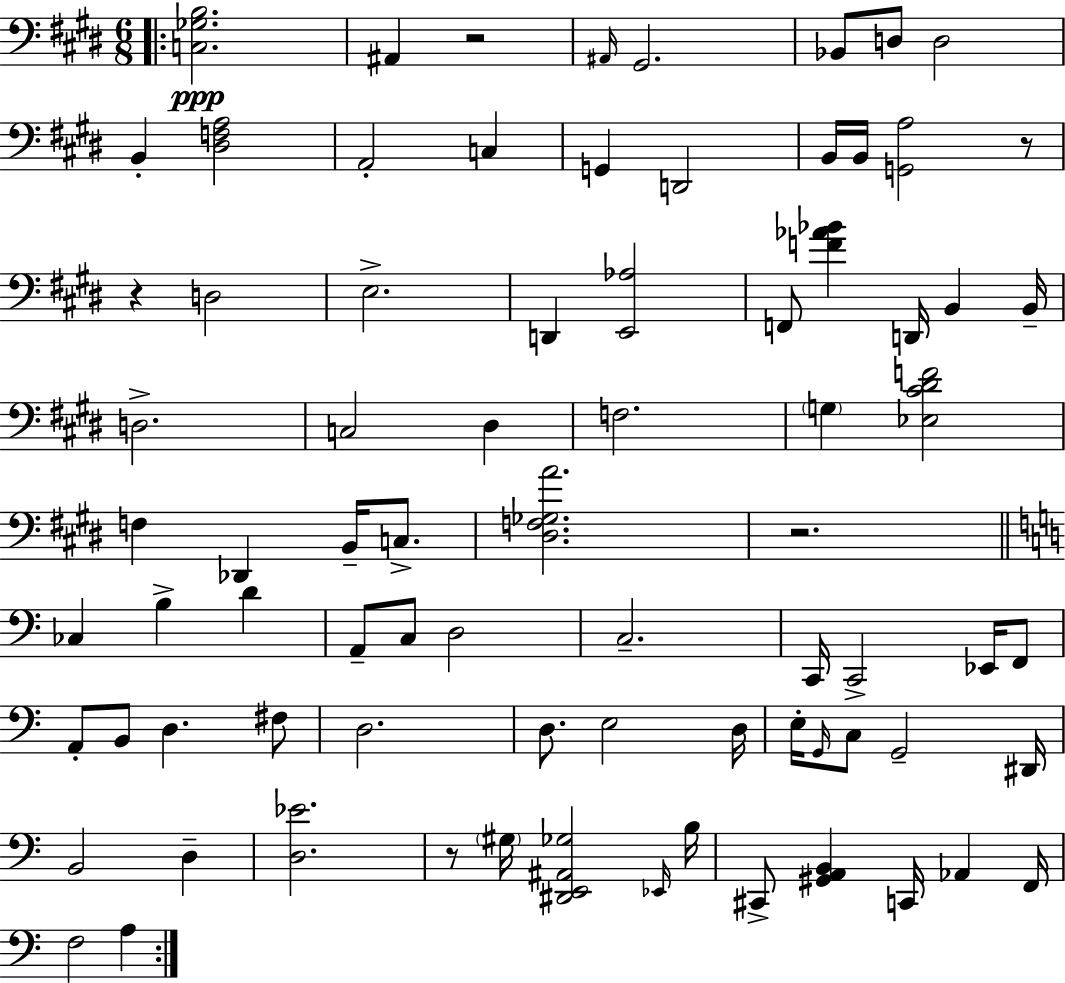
{
  \clef bass
  \numericTimeSignature
  \time 6/8
  \key e \major
  \repeat volta 2 { \bar ".|:" <c ges b>2.\ppp | ais,4 r2 | \grace { ais,16 } gis,2. | bes,8 d8 d2 | \break b,4-. <dis f a>2 | a,2-. c4 | g,4 d,2 | b,16 b,16 <g, a>2 r8 | \break r4 d2 | e2.-> | d,4 <e, aes>2 | f,8 <f' aes' bes'>4 d,16 b,4 b,16-- | \break d2.-> | c2 dis4 | f2. | \parenthesize g4 <ees cis' dis' f'>2 | \break f4 des,4 b,16-- c8.-> | <dis f ges a'>2. | r2. | \bar "||" \break \key c \major ces4 b4-> d'4 | a,8-- c8 d2 | c2.-- | c,16 c,2-> ees,16 f,8 | \break a,8-. b,8 d4. fis8 | d2. | d8. e2 d16 | e16-. \grace { g,16 } c8 g,2-- dis,16 | \break b,2 d4-- | <d ees'>2. | r8 \parenthesize gis16 <dis, e, ais, ges>2 \grace { ees,16 } b16 | cis,8-> <gis, a, b,>4 c,16 aes,4 f,16 | \break f2 a4 | }
}